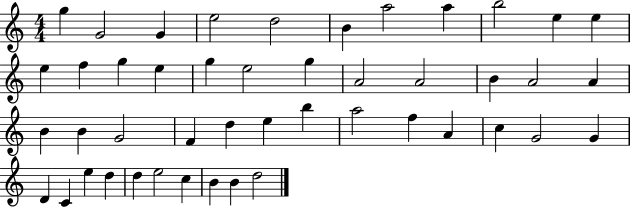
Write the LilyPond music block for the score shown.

{
  \clef treble
  \numericTimeSignature
  \time 4/4
  \key c \major
  g''4 g'2 g'4 | e''2 d''2 | b'4 a''2 a''4 | b''2 e''4 e''4 | \break e''4 f''4 g''4 e''4 | g''4 e''2 g''4 | a'2 a'2 | b'4 a'2 a'4 | \break b'4 b'4 g'2 | f'4 d''4 e''4 b''4 | a''2 f''4 a'4 | c''4 g'2 g'4 | \break d'4 c'4 e''4 d''4 | d''4 e''2 c''4 | b'4 b'4 d''2 | \bar "|."
}